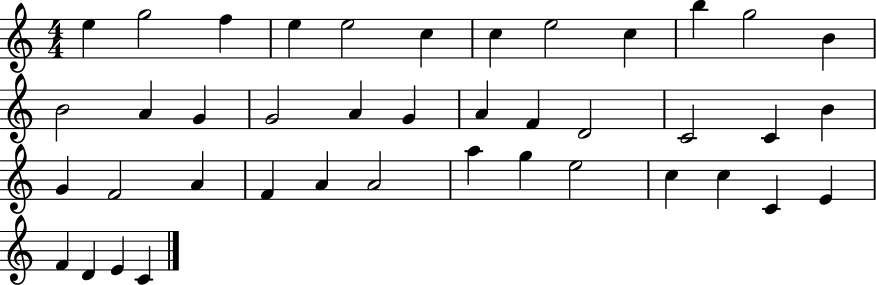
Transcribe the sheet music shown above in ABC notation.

X:1
T:
M:4/4
L:1/8
K:C
e2 g4 f2 | e2 e4 c2 | c2 e4 c2 | b2 g4 B2 |
B4 A2 G2 | G4 A2 G2 | A2 F2 D4 | C4 C2 B2 |
G2 F4 A2 | F2 A2 A4 | a2 g2 e4 | c2 c2 C2 E2 |
F2 D2 E2 C2 |]